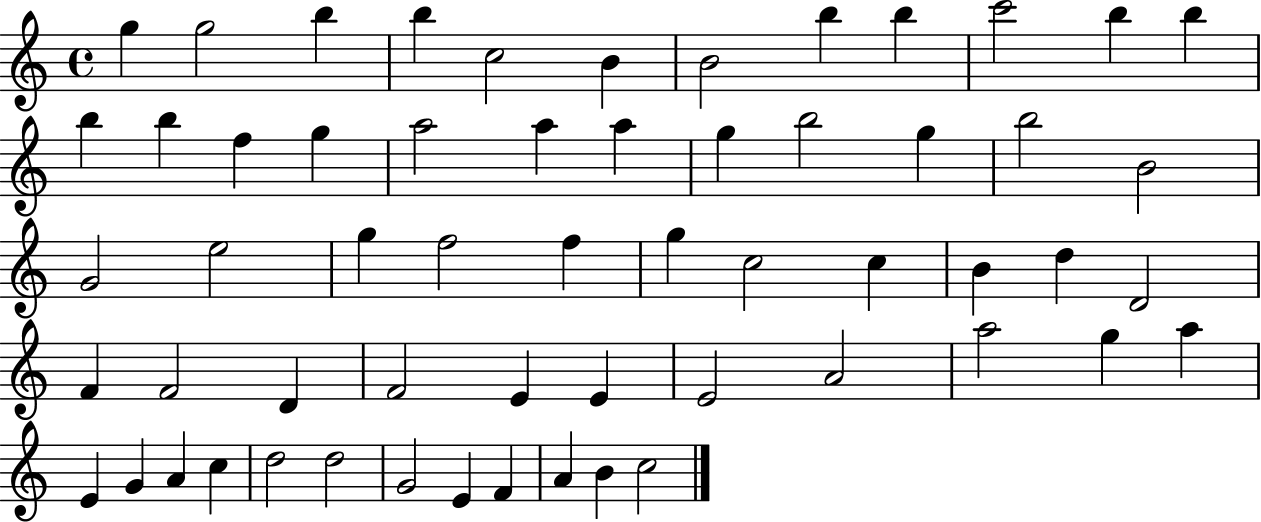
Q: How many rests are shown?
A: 0